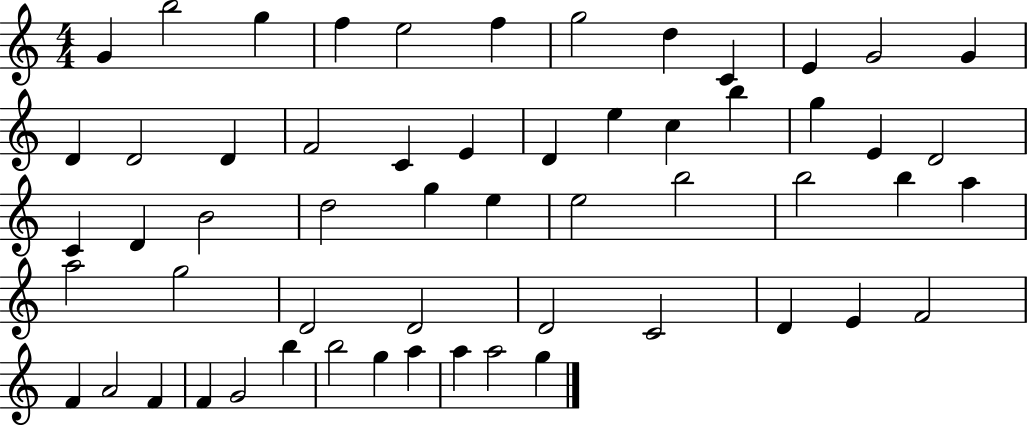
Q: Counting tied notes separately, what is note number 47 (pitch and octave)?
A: A4